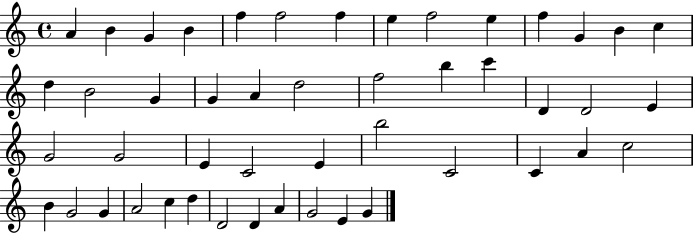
X:1
T:
M:C
L:1/8
K:C
A2 B2 G2 B2 | f2 f4 f2 | e2 f4 e2 | f2 G2 B2 c2 |
d2 B4 G2 | G2 A2 d4 | f4 b2 c'2 | D2 D4 E2 |
G4 G4 | E2 C4 E2 | b4 C4 | C2 A2 c4 |
B2 G4 G2 | A4 c2 d2 | D4 D2 A2 | G4 E2 G2 |]